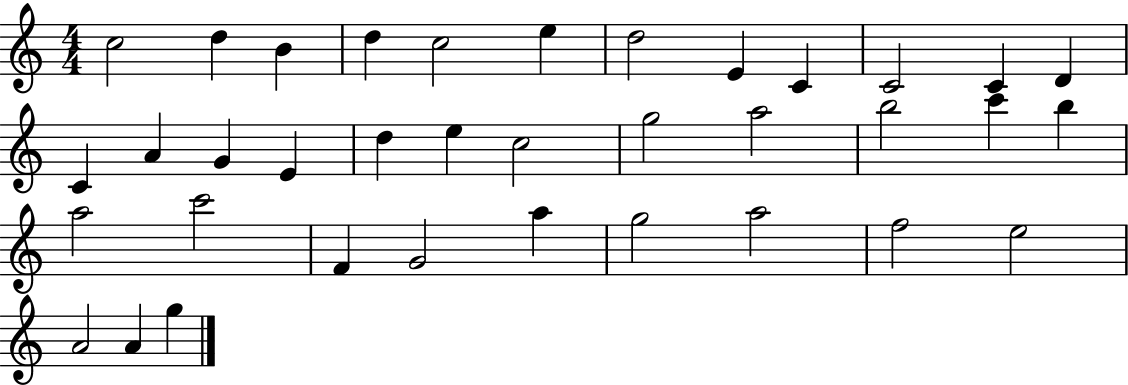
X:1
T:
M:4/4
L:1/8
K:C
c4 d2 B2 | d2 c4 e2 | d4 E2 C2 | C4 C2 D2 |
C2 A2 G2 E2 | d2 e2 c4 | g4 a4 | b4 c'2 b2 |
a4 c'4 | F2 G4 a2 | g4 a4 | f4 e4 |
A4 A2 g2 |]